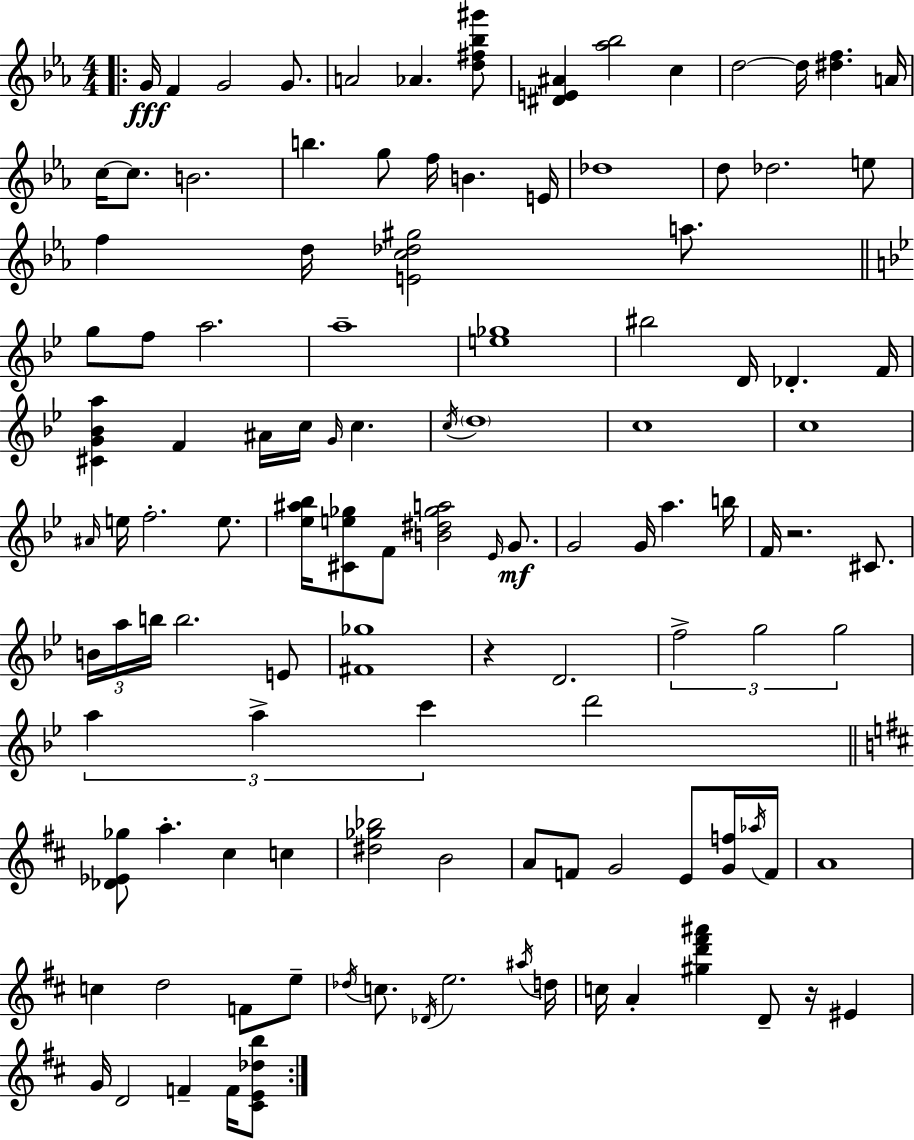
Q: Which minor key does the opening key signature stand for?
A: C minor